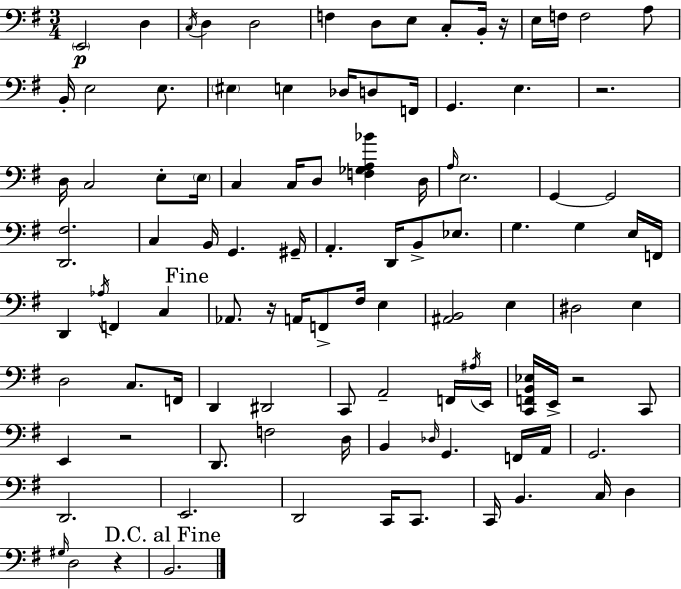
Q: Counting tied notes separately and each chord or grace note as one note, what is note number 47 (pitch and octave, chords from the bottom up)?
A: G3